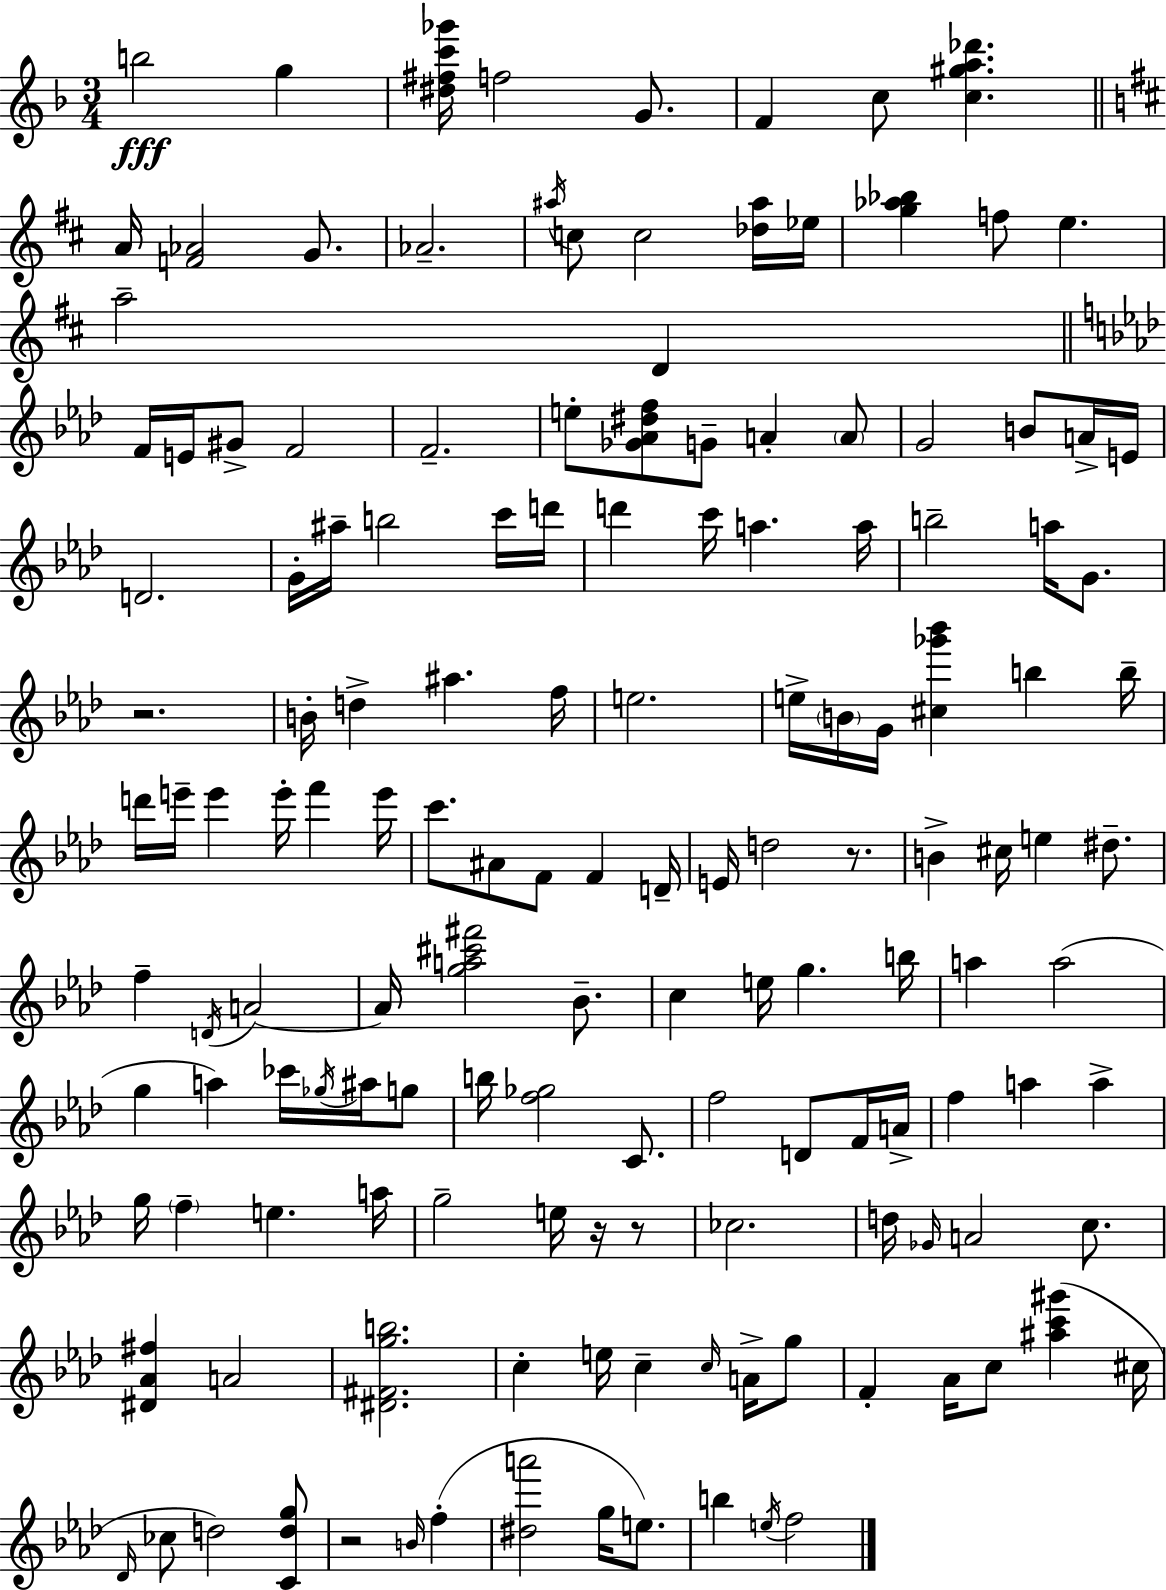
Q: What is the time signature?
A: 3/4